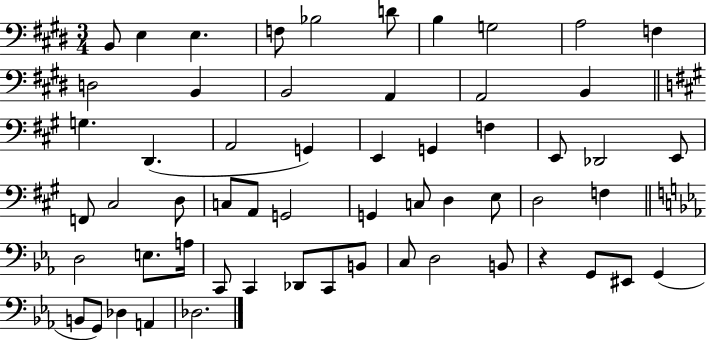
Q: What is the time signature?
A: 3/4